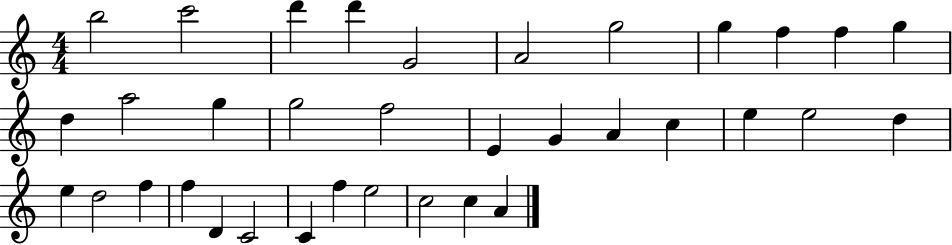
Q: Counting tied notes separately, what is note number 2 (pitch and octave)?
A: C6